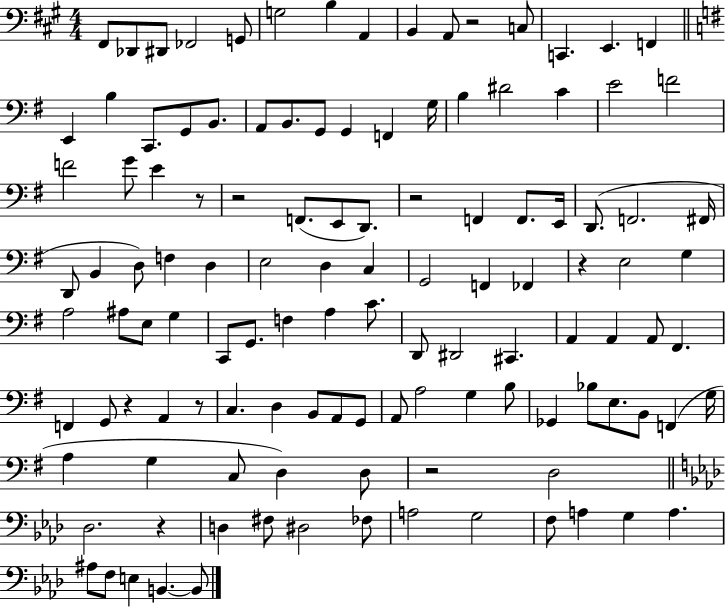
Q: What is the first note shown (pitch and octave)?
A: F#2